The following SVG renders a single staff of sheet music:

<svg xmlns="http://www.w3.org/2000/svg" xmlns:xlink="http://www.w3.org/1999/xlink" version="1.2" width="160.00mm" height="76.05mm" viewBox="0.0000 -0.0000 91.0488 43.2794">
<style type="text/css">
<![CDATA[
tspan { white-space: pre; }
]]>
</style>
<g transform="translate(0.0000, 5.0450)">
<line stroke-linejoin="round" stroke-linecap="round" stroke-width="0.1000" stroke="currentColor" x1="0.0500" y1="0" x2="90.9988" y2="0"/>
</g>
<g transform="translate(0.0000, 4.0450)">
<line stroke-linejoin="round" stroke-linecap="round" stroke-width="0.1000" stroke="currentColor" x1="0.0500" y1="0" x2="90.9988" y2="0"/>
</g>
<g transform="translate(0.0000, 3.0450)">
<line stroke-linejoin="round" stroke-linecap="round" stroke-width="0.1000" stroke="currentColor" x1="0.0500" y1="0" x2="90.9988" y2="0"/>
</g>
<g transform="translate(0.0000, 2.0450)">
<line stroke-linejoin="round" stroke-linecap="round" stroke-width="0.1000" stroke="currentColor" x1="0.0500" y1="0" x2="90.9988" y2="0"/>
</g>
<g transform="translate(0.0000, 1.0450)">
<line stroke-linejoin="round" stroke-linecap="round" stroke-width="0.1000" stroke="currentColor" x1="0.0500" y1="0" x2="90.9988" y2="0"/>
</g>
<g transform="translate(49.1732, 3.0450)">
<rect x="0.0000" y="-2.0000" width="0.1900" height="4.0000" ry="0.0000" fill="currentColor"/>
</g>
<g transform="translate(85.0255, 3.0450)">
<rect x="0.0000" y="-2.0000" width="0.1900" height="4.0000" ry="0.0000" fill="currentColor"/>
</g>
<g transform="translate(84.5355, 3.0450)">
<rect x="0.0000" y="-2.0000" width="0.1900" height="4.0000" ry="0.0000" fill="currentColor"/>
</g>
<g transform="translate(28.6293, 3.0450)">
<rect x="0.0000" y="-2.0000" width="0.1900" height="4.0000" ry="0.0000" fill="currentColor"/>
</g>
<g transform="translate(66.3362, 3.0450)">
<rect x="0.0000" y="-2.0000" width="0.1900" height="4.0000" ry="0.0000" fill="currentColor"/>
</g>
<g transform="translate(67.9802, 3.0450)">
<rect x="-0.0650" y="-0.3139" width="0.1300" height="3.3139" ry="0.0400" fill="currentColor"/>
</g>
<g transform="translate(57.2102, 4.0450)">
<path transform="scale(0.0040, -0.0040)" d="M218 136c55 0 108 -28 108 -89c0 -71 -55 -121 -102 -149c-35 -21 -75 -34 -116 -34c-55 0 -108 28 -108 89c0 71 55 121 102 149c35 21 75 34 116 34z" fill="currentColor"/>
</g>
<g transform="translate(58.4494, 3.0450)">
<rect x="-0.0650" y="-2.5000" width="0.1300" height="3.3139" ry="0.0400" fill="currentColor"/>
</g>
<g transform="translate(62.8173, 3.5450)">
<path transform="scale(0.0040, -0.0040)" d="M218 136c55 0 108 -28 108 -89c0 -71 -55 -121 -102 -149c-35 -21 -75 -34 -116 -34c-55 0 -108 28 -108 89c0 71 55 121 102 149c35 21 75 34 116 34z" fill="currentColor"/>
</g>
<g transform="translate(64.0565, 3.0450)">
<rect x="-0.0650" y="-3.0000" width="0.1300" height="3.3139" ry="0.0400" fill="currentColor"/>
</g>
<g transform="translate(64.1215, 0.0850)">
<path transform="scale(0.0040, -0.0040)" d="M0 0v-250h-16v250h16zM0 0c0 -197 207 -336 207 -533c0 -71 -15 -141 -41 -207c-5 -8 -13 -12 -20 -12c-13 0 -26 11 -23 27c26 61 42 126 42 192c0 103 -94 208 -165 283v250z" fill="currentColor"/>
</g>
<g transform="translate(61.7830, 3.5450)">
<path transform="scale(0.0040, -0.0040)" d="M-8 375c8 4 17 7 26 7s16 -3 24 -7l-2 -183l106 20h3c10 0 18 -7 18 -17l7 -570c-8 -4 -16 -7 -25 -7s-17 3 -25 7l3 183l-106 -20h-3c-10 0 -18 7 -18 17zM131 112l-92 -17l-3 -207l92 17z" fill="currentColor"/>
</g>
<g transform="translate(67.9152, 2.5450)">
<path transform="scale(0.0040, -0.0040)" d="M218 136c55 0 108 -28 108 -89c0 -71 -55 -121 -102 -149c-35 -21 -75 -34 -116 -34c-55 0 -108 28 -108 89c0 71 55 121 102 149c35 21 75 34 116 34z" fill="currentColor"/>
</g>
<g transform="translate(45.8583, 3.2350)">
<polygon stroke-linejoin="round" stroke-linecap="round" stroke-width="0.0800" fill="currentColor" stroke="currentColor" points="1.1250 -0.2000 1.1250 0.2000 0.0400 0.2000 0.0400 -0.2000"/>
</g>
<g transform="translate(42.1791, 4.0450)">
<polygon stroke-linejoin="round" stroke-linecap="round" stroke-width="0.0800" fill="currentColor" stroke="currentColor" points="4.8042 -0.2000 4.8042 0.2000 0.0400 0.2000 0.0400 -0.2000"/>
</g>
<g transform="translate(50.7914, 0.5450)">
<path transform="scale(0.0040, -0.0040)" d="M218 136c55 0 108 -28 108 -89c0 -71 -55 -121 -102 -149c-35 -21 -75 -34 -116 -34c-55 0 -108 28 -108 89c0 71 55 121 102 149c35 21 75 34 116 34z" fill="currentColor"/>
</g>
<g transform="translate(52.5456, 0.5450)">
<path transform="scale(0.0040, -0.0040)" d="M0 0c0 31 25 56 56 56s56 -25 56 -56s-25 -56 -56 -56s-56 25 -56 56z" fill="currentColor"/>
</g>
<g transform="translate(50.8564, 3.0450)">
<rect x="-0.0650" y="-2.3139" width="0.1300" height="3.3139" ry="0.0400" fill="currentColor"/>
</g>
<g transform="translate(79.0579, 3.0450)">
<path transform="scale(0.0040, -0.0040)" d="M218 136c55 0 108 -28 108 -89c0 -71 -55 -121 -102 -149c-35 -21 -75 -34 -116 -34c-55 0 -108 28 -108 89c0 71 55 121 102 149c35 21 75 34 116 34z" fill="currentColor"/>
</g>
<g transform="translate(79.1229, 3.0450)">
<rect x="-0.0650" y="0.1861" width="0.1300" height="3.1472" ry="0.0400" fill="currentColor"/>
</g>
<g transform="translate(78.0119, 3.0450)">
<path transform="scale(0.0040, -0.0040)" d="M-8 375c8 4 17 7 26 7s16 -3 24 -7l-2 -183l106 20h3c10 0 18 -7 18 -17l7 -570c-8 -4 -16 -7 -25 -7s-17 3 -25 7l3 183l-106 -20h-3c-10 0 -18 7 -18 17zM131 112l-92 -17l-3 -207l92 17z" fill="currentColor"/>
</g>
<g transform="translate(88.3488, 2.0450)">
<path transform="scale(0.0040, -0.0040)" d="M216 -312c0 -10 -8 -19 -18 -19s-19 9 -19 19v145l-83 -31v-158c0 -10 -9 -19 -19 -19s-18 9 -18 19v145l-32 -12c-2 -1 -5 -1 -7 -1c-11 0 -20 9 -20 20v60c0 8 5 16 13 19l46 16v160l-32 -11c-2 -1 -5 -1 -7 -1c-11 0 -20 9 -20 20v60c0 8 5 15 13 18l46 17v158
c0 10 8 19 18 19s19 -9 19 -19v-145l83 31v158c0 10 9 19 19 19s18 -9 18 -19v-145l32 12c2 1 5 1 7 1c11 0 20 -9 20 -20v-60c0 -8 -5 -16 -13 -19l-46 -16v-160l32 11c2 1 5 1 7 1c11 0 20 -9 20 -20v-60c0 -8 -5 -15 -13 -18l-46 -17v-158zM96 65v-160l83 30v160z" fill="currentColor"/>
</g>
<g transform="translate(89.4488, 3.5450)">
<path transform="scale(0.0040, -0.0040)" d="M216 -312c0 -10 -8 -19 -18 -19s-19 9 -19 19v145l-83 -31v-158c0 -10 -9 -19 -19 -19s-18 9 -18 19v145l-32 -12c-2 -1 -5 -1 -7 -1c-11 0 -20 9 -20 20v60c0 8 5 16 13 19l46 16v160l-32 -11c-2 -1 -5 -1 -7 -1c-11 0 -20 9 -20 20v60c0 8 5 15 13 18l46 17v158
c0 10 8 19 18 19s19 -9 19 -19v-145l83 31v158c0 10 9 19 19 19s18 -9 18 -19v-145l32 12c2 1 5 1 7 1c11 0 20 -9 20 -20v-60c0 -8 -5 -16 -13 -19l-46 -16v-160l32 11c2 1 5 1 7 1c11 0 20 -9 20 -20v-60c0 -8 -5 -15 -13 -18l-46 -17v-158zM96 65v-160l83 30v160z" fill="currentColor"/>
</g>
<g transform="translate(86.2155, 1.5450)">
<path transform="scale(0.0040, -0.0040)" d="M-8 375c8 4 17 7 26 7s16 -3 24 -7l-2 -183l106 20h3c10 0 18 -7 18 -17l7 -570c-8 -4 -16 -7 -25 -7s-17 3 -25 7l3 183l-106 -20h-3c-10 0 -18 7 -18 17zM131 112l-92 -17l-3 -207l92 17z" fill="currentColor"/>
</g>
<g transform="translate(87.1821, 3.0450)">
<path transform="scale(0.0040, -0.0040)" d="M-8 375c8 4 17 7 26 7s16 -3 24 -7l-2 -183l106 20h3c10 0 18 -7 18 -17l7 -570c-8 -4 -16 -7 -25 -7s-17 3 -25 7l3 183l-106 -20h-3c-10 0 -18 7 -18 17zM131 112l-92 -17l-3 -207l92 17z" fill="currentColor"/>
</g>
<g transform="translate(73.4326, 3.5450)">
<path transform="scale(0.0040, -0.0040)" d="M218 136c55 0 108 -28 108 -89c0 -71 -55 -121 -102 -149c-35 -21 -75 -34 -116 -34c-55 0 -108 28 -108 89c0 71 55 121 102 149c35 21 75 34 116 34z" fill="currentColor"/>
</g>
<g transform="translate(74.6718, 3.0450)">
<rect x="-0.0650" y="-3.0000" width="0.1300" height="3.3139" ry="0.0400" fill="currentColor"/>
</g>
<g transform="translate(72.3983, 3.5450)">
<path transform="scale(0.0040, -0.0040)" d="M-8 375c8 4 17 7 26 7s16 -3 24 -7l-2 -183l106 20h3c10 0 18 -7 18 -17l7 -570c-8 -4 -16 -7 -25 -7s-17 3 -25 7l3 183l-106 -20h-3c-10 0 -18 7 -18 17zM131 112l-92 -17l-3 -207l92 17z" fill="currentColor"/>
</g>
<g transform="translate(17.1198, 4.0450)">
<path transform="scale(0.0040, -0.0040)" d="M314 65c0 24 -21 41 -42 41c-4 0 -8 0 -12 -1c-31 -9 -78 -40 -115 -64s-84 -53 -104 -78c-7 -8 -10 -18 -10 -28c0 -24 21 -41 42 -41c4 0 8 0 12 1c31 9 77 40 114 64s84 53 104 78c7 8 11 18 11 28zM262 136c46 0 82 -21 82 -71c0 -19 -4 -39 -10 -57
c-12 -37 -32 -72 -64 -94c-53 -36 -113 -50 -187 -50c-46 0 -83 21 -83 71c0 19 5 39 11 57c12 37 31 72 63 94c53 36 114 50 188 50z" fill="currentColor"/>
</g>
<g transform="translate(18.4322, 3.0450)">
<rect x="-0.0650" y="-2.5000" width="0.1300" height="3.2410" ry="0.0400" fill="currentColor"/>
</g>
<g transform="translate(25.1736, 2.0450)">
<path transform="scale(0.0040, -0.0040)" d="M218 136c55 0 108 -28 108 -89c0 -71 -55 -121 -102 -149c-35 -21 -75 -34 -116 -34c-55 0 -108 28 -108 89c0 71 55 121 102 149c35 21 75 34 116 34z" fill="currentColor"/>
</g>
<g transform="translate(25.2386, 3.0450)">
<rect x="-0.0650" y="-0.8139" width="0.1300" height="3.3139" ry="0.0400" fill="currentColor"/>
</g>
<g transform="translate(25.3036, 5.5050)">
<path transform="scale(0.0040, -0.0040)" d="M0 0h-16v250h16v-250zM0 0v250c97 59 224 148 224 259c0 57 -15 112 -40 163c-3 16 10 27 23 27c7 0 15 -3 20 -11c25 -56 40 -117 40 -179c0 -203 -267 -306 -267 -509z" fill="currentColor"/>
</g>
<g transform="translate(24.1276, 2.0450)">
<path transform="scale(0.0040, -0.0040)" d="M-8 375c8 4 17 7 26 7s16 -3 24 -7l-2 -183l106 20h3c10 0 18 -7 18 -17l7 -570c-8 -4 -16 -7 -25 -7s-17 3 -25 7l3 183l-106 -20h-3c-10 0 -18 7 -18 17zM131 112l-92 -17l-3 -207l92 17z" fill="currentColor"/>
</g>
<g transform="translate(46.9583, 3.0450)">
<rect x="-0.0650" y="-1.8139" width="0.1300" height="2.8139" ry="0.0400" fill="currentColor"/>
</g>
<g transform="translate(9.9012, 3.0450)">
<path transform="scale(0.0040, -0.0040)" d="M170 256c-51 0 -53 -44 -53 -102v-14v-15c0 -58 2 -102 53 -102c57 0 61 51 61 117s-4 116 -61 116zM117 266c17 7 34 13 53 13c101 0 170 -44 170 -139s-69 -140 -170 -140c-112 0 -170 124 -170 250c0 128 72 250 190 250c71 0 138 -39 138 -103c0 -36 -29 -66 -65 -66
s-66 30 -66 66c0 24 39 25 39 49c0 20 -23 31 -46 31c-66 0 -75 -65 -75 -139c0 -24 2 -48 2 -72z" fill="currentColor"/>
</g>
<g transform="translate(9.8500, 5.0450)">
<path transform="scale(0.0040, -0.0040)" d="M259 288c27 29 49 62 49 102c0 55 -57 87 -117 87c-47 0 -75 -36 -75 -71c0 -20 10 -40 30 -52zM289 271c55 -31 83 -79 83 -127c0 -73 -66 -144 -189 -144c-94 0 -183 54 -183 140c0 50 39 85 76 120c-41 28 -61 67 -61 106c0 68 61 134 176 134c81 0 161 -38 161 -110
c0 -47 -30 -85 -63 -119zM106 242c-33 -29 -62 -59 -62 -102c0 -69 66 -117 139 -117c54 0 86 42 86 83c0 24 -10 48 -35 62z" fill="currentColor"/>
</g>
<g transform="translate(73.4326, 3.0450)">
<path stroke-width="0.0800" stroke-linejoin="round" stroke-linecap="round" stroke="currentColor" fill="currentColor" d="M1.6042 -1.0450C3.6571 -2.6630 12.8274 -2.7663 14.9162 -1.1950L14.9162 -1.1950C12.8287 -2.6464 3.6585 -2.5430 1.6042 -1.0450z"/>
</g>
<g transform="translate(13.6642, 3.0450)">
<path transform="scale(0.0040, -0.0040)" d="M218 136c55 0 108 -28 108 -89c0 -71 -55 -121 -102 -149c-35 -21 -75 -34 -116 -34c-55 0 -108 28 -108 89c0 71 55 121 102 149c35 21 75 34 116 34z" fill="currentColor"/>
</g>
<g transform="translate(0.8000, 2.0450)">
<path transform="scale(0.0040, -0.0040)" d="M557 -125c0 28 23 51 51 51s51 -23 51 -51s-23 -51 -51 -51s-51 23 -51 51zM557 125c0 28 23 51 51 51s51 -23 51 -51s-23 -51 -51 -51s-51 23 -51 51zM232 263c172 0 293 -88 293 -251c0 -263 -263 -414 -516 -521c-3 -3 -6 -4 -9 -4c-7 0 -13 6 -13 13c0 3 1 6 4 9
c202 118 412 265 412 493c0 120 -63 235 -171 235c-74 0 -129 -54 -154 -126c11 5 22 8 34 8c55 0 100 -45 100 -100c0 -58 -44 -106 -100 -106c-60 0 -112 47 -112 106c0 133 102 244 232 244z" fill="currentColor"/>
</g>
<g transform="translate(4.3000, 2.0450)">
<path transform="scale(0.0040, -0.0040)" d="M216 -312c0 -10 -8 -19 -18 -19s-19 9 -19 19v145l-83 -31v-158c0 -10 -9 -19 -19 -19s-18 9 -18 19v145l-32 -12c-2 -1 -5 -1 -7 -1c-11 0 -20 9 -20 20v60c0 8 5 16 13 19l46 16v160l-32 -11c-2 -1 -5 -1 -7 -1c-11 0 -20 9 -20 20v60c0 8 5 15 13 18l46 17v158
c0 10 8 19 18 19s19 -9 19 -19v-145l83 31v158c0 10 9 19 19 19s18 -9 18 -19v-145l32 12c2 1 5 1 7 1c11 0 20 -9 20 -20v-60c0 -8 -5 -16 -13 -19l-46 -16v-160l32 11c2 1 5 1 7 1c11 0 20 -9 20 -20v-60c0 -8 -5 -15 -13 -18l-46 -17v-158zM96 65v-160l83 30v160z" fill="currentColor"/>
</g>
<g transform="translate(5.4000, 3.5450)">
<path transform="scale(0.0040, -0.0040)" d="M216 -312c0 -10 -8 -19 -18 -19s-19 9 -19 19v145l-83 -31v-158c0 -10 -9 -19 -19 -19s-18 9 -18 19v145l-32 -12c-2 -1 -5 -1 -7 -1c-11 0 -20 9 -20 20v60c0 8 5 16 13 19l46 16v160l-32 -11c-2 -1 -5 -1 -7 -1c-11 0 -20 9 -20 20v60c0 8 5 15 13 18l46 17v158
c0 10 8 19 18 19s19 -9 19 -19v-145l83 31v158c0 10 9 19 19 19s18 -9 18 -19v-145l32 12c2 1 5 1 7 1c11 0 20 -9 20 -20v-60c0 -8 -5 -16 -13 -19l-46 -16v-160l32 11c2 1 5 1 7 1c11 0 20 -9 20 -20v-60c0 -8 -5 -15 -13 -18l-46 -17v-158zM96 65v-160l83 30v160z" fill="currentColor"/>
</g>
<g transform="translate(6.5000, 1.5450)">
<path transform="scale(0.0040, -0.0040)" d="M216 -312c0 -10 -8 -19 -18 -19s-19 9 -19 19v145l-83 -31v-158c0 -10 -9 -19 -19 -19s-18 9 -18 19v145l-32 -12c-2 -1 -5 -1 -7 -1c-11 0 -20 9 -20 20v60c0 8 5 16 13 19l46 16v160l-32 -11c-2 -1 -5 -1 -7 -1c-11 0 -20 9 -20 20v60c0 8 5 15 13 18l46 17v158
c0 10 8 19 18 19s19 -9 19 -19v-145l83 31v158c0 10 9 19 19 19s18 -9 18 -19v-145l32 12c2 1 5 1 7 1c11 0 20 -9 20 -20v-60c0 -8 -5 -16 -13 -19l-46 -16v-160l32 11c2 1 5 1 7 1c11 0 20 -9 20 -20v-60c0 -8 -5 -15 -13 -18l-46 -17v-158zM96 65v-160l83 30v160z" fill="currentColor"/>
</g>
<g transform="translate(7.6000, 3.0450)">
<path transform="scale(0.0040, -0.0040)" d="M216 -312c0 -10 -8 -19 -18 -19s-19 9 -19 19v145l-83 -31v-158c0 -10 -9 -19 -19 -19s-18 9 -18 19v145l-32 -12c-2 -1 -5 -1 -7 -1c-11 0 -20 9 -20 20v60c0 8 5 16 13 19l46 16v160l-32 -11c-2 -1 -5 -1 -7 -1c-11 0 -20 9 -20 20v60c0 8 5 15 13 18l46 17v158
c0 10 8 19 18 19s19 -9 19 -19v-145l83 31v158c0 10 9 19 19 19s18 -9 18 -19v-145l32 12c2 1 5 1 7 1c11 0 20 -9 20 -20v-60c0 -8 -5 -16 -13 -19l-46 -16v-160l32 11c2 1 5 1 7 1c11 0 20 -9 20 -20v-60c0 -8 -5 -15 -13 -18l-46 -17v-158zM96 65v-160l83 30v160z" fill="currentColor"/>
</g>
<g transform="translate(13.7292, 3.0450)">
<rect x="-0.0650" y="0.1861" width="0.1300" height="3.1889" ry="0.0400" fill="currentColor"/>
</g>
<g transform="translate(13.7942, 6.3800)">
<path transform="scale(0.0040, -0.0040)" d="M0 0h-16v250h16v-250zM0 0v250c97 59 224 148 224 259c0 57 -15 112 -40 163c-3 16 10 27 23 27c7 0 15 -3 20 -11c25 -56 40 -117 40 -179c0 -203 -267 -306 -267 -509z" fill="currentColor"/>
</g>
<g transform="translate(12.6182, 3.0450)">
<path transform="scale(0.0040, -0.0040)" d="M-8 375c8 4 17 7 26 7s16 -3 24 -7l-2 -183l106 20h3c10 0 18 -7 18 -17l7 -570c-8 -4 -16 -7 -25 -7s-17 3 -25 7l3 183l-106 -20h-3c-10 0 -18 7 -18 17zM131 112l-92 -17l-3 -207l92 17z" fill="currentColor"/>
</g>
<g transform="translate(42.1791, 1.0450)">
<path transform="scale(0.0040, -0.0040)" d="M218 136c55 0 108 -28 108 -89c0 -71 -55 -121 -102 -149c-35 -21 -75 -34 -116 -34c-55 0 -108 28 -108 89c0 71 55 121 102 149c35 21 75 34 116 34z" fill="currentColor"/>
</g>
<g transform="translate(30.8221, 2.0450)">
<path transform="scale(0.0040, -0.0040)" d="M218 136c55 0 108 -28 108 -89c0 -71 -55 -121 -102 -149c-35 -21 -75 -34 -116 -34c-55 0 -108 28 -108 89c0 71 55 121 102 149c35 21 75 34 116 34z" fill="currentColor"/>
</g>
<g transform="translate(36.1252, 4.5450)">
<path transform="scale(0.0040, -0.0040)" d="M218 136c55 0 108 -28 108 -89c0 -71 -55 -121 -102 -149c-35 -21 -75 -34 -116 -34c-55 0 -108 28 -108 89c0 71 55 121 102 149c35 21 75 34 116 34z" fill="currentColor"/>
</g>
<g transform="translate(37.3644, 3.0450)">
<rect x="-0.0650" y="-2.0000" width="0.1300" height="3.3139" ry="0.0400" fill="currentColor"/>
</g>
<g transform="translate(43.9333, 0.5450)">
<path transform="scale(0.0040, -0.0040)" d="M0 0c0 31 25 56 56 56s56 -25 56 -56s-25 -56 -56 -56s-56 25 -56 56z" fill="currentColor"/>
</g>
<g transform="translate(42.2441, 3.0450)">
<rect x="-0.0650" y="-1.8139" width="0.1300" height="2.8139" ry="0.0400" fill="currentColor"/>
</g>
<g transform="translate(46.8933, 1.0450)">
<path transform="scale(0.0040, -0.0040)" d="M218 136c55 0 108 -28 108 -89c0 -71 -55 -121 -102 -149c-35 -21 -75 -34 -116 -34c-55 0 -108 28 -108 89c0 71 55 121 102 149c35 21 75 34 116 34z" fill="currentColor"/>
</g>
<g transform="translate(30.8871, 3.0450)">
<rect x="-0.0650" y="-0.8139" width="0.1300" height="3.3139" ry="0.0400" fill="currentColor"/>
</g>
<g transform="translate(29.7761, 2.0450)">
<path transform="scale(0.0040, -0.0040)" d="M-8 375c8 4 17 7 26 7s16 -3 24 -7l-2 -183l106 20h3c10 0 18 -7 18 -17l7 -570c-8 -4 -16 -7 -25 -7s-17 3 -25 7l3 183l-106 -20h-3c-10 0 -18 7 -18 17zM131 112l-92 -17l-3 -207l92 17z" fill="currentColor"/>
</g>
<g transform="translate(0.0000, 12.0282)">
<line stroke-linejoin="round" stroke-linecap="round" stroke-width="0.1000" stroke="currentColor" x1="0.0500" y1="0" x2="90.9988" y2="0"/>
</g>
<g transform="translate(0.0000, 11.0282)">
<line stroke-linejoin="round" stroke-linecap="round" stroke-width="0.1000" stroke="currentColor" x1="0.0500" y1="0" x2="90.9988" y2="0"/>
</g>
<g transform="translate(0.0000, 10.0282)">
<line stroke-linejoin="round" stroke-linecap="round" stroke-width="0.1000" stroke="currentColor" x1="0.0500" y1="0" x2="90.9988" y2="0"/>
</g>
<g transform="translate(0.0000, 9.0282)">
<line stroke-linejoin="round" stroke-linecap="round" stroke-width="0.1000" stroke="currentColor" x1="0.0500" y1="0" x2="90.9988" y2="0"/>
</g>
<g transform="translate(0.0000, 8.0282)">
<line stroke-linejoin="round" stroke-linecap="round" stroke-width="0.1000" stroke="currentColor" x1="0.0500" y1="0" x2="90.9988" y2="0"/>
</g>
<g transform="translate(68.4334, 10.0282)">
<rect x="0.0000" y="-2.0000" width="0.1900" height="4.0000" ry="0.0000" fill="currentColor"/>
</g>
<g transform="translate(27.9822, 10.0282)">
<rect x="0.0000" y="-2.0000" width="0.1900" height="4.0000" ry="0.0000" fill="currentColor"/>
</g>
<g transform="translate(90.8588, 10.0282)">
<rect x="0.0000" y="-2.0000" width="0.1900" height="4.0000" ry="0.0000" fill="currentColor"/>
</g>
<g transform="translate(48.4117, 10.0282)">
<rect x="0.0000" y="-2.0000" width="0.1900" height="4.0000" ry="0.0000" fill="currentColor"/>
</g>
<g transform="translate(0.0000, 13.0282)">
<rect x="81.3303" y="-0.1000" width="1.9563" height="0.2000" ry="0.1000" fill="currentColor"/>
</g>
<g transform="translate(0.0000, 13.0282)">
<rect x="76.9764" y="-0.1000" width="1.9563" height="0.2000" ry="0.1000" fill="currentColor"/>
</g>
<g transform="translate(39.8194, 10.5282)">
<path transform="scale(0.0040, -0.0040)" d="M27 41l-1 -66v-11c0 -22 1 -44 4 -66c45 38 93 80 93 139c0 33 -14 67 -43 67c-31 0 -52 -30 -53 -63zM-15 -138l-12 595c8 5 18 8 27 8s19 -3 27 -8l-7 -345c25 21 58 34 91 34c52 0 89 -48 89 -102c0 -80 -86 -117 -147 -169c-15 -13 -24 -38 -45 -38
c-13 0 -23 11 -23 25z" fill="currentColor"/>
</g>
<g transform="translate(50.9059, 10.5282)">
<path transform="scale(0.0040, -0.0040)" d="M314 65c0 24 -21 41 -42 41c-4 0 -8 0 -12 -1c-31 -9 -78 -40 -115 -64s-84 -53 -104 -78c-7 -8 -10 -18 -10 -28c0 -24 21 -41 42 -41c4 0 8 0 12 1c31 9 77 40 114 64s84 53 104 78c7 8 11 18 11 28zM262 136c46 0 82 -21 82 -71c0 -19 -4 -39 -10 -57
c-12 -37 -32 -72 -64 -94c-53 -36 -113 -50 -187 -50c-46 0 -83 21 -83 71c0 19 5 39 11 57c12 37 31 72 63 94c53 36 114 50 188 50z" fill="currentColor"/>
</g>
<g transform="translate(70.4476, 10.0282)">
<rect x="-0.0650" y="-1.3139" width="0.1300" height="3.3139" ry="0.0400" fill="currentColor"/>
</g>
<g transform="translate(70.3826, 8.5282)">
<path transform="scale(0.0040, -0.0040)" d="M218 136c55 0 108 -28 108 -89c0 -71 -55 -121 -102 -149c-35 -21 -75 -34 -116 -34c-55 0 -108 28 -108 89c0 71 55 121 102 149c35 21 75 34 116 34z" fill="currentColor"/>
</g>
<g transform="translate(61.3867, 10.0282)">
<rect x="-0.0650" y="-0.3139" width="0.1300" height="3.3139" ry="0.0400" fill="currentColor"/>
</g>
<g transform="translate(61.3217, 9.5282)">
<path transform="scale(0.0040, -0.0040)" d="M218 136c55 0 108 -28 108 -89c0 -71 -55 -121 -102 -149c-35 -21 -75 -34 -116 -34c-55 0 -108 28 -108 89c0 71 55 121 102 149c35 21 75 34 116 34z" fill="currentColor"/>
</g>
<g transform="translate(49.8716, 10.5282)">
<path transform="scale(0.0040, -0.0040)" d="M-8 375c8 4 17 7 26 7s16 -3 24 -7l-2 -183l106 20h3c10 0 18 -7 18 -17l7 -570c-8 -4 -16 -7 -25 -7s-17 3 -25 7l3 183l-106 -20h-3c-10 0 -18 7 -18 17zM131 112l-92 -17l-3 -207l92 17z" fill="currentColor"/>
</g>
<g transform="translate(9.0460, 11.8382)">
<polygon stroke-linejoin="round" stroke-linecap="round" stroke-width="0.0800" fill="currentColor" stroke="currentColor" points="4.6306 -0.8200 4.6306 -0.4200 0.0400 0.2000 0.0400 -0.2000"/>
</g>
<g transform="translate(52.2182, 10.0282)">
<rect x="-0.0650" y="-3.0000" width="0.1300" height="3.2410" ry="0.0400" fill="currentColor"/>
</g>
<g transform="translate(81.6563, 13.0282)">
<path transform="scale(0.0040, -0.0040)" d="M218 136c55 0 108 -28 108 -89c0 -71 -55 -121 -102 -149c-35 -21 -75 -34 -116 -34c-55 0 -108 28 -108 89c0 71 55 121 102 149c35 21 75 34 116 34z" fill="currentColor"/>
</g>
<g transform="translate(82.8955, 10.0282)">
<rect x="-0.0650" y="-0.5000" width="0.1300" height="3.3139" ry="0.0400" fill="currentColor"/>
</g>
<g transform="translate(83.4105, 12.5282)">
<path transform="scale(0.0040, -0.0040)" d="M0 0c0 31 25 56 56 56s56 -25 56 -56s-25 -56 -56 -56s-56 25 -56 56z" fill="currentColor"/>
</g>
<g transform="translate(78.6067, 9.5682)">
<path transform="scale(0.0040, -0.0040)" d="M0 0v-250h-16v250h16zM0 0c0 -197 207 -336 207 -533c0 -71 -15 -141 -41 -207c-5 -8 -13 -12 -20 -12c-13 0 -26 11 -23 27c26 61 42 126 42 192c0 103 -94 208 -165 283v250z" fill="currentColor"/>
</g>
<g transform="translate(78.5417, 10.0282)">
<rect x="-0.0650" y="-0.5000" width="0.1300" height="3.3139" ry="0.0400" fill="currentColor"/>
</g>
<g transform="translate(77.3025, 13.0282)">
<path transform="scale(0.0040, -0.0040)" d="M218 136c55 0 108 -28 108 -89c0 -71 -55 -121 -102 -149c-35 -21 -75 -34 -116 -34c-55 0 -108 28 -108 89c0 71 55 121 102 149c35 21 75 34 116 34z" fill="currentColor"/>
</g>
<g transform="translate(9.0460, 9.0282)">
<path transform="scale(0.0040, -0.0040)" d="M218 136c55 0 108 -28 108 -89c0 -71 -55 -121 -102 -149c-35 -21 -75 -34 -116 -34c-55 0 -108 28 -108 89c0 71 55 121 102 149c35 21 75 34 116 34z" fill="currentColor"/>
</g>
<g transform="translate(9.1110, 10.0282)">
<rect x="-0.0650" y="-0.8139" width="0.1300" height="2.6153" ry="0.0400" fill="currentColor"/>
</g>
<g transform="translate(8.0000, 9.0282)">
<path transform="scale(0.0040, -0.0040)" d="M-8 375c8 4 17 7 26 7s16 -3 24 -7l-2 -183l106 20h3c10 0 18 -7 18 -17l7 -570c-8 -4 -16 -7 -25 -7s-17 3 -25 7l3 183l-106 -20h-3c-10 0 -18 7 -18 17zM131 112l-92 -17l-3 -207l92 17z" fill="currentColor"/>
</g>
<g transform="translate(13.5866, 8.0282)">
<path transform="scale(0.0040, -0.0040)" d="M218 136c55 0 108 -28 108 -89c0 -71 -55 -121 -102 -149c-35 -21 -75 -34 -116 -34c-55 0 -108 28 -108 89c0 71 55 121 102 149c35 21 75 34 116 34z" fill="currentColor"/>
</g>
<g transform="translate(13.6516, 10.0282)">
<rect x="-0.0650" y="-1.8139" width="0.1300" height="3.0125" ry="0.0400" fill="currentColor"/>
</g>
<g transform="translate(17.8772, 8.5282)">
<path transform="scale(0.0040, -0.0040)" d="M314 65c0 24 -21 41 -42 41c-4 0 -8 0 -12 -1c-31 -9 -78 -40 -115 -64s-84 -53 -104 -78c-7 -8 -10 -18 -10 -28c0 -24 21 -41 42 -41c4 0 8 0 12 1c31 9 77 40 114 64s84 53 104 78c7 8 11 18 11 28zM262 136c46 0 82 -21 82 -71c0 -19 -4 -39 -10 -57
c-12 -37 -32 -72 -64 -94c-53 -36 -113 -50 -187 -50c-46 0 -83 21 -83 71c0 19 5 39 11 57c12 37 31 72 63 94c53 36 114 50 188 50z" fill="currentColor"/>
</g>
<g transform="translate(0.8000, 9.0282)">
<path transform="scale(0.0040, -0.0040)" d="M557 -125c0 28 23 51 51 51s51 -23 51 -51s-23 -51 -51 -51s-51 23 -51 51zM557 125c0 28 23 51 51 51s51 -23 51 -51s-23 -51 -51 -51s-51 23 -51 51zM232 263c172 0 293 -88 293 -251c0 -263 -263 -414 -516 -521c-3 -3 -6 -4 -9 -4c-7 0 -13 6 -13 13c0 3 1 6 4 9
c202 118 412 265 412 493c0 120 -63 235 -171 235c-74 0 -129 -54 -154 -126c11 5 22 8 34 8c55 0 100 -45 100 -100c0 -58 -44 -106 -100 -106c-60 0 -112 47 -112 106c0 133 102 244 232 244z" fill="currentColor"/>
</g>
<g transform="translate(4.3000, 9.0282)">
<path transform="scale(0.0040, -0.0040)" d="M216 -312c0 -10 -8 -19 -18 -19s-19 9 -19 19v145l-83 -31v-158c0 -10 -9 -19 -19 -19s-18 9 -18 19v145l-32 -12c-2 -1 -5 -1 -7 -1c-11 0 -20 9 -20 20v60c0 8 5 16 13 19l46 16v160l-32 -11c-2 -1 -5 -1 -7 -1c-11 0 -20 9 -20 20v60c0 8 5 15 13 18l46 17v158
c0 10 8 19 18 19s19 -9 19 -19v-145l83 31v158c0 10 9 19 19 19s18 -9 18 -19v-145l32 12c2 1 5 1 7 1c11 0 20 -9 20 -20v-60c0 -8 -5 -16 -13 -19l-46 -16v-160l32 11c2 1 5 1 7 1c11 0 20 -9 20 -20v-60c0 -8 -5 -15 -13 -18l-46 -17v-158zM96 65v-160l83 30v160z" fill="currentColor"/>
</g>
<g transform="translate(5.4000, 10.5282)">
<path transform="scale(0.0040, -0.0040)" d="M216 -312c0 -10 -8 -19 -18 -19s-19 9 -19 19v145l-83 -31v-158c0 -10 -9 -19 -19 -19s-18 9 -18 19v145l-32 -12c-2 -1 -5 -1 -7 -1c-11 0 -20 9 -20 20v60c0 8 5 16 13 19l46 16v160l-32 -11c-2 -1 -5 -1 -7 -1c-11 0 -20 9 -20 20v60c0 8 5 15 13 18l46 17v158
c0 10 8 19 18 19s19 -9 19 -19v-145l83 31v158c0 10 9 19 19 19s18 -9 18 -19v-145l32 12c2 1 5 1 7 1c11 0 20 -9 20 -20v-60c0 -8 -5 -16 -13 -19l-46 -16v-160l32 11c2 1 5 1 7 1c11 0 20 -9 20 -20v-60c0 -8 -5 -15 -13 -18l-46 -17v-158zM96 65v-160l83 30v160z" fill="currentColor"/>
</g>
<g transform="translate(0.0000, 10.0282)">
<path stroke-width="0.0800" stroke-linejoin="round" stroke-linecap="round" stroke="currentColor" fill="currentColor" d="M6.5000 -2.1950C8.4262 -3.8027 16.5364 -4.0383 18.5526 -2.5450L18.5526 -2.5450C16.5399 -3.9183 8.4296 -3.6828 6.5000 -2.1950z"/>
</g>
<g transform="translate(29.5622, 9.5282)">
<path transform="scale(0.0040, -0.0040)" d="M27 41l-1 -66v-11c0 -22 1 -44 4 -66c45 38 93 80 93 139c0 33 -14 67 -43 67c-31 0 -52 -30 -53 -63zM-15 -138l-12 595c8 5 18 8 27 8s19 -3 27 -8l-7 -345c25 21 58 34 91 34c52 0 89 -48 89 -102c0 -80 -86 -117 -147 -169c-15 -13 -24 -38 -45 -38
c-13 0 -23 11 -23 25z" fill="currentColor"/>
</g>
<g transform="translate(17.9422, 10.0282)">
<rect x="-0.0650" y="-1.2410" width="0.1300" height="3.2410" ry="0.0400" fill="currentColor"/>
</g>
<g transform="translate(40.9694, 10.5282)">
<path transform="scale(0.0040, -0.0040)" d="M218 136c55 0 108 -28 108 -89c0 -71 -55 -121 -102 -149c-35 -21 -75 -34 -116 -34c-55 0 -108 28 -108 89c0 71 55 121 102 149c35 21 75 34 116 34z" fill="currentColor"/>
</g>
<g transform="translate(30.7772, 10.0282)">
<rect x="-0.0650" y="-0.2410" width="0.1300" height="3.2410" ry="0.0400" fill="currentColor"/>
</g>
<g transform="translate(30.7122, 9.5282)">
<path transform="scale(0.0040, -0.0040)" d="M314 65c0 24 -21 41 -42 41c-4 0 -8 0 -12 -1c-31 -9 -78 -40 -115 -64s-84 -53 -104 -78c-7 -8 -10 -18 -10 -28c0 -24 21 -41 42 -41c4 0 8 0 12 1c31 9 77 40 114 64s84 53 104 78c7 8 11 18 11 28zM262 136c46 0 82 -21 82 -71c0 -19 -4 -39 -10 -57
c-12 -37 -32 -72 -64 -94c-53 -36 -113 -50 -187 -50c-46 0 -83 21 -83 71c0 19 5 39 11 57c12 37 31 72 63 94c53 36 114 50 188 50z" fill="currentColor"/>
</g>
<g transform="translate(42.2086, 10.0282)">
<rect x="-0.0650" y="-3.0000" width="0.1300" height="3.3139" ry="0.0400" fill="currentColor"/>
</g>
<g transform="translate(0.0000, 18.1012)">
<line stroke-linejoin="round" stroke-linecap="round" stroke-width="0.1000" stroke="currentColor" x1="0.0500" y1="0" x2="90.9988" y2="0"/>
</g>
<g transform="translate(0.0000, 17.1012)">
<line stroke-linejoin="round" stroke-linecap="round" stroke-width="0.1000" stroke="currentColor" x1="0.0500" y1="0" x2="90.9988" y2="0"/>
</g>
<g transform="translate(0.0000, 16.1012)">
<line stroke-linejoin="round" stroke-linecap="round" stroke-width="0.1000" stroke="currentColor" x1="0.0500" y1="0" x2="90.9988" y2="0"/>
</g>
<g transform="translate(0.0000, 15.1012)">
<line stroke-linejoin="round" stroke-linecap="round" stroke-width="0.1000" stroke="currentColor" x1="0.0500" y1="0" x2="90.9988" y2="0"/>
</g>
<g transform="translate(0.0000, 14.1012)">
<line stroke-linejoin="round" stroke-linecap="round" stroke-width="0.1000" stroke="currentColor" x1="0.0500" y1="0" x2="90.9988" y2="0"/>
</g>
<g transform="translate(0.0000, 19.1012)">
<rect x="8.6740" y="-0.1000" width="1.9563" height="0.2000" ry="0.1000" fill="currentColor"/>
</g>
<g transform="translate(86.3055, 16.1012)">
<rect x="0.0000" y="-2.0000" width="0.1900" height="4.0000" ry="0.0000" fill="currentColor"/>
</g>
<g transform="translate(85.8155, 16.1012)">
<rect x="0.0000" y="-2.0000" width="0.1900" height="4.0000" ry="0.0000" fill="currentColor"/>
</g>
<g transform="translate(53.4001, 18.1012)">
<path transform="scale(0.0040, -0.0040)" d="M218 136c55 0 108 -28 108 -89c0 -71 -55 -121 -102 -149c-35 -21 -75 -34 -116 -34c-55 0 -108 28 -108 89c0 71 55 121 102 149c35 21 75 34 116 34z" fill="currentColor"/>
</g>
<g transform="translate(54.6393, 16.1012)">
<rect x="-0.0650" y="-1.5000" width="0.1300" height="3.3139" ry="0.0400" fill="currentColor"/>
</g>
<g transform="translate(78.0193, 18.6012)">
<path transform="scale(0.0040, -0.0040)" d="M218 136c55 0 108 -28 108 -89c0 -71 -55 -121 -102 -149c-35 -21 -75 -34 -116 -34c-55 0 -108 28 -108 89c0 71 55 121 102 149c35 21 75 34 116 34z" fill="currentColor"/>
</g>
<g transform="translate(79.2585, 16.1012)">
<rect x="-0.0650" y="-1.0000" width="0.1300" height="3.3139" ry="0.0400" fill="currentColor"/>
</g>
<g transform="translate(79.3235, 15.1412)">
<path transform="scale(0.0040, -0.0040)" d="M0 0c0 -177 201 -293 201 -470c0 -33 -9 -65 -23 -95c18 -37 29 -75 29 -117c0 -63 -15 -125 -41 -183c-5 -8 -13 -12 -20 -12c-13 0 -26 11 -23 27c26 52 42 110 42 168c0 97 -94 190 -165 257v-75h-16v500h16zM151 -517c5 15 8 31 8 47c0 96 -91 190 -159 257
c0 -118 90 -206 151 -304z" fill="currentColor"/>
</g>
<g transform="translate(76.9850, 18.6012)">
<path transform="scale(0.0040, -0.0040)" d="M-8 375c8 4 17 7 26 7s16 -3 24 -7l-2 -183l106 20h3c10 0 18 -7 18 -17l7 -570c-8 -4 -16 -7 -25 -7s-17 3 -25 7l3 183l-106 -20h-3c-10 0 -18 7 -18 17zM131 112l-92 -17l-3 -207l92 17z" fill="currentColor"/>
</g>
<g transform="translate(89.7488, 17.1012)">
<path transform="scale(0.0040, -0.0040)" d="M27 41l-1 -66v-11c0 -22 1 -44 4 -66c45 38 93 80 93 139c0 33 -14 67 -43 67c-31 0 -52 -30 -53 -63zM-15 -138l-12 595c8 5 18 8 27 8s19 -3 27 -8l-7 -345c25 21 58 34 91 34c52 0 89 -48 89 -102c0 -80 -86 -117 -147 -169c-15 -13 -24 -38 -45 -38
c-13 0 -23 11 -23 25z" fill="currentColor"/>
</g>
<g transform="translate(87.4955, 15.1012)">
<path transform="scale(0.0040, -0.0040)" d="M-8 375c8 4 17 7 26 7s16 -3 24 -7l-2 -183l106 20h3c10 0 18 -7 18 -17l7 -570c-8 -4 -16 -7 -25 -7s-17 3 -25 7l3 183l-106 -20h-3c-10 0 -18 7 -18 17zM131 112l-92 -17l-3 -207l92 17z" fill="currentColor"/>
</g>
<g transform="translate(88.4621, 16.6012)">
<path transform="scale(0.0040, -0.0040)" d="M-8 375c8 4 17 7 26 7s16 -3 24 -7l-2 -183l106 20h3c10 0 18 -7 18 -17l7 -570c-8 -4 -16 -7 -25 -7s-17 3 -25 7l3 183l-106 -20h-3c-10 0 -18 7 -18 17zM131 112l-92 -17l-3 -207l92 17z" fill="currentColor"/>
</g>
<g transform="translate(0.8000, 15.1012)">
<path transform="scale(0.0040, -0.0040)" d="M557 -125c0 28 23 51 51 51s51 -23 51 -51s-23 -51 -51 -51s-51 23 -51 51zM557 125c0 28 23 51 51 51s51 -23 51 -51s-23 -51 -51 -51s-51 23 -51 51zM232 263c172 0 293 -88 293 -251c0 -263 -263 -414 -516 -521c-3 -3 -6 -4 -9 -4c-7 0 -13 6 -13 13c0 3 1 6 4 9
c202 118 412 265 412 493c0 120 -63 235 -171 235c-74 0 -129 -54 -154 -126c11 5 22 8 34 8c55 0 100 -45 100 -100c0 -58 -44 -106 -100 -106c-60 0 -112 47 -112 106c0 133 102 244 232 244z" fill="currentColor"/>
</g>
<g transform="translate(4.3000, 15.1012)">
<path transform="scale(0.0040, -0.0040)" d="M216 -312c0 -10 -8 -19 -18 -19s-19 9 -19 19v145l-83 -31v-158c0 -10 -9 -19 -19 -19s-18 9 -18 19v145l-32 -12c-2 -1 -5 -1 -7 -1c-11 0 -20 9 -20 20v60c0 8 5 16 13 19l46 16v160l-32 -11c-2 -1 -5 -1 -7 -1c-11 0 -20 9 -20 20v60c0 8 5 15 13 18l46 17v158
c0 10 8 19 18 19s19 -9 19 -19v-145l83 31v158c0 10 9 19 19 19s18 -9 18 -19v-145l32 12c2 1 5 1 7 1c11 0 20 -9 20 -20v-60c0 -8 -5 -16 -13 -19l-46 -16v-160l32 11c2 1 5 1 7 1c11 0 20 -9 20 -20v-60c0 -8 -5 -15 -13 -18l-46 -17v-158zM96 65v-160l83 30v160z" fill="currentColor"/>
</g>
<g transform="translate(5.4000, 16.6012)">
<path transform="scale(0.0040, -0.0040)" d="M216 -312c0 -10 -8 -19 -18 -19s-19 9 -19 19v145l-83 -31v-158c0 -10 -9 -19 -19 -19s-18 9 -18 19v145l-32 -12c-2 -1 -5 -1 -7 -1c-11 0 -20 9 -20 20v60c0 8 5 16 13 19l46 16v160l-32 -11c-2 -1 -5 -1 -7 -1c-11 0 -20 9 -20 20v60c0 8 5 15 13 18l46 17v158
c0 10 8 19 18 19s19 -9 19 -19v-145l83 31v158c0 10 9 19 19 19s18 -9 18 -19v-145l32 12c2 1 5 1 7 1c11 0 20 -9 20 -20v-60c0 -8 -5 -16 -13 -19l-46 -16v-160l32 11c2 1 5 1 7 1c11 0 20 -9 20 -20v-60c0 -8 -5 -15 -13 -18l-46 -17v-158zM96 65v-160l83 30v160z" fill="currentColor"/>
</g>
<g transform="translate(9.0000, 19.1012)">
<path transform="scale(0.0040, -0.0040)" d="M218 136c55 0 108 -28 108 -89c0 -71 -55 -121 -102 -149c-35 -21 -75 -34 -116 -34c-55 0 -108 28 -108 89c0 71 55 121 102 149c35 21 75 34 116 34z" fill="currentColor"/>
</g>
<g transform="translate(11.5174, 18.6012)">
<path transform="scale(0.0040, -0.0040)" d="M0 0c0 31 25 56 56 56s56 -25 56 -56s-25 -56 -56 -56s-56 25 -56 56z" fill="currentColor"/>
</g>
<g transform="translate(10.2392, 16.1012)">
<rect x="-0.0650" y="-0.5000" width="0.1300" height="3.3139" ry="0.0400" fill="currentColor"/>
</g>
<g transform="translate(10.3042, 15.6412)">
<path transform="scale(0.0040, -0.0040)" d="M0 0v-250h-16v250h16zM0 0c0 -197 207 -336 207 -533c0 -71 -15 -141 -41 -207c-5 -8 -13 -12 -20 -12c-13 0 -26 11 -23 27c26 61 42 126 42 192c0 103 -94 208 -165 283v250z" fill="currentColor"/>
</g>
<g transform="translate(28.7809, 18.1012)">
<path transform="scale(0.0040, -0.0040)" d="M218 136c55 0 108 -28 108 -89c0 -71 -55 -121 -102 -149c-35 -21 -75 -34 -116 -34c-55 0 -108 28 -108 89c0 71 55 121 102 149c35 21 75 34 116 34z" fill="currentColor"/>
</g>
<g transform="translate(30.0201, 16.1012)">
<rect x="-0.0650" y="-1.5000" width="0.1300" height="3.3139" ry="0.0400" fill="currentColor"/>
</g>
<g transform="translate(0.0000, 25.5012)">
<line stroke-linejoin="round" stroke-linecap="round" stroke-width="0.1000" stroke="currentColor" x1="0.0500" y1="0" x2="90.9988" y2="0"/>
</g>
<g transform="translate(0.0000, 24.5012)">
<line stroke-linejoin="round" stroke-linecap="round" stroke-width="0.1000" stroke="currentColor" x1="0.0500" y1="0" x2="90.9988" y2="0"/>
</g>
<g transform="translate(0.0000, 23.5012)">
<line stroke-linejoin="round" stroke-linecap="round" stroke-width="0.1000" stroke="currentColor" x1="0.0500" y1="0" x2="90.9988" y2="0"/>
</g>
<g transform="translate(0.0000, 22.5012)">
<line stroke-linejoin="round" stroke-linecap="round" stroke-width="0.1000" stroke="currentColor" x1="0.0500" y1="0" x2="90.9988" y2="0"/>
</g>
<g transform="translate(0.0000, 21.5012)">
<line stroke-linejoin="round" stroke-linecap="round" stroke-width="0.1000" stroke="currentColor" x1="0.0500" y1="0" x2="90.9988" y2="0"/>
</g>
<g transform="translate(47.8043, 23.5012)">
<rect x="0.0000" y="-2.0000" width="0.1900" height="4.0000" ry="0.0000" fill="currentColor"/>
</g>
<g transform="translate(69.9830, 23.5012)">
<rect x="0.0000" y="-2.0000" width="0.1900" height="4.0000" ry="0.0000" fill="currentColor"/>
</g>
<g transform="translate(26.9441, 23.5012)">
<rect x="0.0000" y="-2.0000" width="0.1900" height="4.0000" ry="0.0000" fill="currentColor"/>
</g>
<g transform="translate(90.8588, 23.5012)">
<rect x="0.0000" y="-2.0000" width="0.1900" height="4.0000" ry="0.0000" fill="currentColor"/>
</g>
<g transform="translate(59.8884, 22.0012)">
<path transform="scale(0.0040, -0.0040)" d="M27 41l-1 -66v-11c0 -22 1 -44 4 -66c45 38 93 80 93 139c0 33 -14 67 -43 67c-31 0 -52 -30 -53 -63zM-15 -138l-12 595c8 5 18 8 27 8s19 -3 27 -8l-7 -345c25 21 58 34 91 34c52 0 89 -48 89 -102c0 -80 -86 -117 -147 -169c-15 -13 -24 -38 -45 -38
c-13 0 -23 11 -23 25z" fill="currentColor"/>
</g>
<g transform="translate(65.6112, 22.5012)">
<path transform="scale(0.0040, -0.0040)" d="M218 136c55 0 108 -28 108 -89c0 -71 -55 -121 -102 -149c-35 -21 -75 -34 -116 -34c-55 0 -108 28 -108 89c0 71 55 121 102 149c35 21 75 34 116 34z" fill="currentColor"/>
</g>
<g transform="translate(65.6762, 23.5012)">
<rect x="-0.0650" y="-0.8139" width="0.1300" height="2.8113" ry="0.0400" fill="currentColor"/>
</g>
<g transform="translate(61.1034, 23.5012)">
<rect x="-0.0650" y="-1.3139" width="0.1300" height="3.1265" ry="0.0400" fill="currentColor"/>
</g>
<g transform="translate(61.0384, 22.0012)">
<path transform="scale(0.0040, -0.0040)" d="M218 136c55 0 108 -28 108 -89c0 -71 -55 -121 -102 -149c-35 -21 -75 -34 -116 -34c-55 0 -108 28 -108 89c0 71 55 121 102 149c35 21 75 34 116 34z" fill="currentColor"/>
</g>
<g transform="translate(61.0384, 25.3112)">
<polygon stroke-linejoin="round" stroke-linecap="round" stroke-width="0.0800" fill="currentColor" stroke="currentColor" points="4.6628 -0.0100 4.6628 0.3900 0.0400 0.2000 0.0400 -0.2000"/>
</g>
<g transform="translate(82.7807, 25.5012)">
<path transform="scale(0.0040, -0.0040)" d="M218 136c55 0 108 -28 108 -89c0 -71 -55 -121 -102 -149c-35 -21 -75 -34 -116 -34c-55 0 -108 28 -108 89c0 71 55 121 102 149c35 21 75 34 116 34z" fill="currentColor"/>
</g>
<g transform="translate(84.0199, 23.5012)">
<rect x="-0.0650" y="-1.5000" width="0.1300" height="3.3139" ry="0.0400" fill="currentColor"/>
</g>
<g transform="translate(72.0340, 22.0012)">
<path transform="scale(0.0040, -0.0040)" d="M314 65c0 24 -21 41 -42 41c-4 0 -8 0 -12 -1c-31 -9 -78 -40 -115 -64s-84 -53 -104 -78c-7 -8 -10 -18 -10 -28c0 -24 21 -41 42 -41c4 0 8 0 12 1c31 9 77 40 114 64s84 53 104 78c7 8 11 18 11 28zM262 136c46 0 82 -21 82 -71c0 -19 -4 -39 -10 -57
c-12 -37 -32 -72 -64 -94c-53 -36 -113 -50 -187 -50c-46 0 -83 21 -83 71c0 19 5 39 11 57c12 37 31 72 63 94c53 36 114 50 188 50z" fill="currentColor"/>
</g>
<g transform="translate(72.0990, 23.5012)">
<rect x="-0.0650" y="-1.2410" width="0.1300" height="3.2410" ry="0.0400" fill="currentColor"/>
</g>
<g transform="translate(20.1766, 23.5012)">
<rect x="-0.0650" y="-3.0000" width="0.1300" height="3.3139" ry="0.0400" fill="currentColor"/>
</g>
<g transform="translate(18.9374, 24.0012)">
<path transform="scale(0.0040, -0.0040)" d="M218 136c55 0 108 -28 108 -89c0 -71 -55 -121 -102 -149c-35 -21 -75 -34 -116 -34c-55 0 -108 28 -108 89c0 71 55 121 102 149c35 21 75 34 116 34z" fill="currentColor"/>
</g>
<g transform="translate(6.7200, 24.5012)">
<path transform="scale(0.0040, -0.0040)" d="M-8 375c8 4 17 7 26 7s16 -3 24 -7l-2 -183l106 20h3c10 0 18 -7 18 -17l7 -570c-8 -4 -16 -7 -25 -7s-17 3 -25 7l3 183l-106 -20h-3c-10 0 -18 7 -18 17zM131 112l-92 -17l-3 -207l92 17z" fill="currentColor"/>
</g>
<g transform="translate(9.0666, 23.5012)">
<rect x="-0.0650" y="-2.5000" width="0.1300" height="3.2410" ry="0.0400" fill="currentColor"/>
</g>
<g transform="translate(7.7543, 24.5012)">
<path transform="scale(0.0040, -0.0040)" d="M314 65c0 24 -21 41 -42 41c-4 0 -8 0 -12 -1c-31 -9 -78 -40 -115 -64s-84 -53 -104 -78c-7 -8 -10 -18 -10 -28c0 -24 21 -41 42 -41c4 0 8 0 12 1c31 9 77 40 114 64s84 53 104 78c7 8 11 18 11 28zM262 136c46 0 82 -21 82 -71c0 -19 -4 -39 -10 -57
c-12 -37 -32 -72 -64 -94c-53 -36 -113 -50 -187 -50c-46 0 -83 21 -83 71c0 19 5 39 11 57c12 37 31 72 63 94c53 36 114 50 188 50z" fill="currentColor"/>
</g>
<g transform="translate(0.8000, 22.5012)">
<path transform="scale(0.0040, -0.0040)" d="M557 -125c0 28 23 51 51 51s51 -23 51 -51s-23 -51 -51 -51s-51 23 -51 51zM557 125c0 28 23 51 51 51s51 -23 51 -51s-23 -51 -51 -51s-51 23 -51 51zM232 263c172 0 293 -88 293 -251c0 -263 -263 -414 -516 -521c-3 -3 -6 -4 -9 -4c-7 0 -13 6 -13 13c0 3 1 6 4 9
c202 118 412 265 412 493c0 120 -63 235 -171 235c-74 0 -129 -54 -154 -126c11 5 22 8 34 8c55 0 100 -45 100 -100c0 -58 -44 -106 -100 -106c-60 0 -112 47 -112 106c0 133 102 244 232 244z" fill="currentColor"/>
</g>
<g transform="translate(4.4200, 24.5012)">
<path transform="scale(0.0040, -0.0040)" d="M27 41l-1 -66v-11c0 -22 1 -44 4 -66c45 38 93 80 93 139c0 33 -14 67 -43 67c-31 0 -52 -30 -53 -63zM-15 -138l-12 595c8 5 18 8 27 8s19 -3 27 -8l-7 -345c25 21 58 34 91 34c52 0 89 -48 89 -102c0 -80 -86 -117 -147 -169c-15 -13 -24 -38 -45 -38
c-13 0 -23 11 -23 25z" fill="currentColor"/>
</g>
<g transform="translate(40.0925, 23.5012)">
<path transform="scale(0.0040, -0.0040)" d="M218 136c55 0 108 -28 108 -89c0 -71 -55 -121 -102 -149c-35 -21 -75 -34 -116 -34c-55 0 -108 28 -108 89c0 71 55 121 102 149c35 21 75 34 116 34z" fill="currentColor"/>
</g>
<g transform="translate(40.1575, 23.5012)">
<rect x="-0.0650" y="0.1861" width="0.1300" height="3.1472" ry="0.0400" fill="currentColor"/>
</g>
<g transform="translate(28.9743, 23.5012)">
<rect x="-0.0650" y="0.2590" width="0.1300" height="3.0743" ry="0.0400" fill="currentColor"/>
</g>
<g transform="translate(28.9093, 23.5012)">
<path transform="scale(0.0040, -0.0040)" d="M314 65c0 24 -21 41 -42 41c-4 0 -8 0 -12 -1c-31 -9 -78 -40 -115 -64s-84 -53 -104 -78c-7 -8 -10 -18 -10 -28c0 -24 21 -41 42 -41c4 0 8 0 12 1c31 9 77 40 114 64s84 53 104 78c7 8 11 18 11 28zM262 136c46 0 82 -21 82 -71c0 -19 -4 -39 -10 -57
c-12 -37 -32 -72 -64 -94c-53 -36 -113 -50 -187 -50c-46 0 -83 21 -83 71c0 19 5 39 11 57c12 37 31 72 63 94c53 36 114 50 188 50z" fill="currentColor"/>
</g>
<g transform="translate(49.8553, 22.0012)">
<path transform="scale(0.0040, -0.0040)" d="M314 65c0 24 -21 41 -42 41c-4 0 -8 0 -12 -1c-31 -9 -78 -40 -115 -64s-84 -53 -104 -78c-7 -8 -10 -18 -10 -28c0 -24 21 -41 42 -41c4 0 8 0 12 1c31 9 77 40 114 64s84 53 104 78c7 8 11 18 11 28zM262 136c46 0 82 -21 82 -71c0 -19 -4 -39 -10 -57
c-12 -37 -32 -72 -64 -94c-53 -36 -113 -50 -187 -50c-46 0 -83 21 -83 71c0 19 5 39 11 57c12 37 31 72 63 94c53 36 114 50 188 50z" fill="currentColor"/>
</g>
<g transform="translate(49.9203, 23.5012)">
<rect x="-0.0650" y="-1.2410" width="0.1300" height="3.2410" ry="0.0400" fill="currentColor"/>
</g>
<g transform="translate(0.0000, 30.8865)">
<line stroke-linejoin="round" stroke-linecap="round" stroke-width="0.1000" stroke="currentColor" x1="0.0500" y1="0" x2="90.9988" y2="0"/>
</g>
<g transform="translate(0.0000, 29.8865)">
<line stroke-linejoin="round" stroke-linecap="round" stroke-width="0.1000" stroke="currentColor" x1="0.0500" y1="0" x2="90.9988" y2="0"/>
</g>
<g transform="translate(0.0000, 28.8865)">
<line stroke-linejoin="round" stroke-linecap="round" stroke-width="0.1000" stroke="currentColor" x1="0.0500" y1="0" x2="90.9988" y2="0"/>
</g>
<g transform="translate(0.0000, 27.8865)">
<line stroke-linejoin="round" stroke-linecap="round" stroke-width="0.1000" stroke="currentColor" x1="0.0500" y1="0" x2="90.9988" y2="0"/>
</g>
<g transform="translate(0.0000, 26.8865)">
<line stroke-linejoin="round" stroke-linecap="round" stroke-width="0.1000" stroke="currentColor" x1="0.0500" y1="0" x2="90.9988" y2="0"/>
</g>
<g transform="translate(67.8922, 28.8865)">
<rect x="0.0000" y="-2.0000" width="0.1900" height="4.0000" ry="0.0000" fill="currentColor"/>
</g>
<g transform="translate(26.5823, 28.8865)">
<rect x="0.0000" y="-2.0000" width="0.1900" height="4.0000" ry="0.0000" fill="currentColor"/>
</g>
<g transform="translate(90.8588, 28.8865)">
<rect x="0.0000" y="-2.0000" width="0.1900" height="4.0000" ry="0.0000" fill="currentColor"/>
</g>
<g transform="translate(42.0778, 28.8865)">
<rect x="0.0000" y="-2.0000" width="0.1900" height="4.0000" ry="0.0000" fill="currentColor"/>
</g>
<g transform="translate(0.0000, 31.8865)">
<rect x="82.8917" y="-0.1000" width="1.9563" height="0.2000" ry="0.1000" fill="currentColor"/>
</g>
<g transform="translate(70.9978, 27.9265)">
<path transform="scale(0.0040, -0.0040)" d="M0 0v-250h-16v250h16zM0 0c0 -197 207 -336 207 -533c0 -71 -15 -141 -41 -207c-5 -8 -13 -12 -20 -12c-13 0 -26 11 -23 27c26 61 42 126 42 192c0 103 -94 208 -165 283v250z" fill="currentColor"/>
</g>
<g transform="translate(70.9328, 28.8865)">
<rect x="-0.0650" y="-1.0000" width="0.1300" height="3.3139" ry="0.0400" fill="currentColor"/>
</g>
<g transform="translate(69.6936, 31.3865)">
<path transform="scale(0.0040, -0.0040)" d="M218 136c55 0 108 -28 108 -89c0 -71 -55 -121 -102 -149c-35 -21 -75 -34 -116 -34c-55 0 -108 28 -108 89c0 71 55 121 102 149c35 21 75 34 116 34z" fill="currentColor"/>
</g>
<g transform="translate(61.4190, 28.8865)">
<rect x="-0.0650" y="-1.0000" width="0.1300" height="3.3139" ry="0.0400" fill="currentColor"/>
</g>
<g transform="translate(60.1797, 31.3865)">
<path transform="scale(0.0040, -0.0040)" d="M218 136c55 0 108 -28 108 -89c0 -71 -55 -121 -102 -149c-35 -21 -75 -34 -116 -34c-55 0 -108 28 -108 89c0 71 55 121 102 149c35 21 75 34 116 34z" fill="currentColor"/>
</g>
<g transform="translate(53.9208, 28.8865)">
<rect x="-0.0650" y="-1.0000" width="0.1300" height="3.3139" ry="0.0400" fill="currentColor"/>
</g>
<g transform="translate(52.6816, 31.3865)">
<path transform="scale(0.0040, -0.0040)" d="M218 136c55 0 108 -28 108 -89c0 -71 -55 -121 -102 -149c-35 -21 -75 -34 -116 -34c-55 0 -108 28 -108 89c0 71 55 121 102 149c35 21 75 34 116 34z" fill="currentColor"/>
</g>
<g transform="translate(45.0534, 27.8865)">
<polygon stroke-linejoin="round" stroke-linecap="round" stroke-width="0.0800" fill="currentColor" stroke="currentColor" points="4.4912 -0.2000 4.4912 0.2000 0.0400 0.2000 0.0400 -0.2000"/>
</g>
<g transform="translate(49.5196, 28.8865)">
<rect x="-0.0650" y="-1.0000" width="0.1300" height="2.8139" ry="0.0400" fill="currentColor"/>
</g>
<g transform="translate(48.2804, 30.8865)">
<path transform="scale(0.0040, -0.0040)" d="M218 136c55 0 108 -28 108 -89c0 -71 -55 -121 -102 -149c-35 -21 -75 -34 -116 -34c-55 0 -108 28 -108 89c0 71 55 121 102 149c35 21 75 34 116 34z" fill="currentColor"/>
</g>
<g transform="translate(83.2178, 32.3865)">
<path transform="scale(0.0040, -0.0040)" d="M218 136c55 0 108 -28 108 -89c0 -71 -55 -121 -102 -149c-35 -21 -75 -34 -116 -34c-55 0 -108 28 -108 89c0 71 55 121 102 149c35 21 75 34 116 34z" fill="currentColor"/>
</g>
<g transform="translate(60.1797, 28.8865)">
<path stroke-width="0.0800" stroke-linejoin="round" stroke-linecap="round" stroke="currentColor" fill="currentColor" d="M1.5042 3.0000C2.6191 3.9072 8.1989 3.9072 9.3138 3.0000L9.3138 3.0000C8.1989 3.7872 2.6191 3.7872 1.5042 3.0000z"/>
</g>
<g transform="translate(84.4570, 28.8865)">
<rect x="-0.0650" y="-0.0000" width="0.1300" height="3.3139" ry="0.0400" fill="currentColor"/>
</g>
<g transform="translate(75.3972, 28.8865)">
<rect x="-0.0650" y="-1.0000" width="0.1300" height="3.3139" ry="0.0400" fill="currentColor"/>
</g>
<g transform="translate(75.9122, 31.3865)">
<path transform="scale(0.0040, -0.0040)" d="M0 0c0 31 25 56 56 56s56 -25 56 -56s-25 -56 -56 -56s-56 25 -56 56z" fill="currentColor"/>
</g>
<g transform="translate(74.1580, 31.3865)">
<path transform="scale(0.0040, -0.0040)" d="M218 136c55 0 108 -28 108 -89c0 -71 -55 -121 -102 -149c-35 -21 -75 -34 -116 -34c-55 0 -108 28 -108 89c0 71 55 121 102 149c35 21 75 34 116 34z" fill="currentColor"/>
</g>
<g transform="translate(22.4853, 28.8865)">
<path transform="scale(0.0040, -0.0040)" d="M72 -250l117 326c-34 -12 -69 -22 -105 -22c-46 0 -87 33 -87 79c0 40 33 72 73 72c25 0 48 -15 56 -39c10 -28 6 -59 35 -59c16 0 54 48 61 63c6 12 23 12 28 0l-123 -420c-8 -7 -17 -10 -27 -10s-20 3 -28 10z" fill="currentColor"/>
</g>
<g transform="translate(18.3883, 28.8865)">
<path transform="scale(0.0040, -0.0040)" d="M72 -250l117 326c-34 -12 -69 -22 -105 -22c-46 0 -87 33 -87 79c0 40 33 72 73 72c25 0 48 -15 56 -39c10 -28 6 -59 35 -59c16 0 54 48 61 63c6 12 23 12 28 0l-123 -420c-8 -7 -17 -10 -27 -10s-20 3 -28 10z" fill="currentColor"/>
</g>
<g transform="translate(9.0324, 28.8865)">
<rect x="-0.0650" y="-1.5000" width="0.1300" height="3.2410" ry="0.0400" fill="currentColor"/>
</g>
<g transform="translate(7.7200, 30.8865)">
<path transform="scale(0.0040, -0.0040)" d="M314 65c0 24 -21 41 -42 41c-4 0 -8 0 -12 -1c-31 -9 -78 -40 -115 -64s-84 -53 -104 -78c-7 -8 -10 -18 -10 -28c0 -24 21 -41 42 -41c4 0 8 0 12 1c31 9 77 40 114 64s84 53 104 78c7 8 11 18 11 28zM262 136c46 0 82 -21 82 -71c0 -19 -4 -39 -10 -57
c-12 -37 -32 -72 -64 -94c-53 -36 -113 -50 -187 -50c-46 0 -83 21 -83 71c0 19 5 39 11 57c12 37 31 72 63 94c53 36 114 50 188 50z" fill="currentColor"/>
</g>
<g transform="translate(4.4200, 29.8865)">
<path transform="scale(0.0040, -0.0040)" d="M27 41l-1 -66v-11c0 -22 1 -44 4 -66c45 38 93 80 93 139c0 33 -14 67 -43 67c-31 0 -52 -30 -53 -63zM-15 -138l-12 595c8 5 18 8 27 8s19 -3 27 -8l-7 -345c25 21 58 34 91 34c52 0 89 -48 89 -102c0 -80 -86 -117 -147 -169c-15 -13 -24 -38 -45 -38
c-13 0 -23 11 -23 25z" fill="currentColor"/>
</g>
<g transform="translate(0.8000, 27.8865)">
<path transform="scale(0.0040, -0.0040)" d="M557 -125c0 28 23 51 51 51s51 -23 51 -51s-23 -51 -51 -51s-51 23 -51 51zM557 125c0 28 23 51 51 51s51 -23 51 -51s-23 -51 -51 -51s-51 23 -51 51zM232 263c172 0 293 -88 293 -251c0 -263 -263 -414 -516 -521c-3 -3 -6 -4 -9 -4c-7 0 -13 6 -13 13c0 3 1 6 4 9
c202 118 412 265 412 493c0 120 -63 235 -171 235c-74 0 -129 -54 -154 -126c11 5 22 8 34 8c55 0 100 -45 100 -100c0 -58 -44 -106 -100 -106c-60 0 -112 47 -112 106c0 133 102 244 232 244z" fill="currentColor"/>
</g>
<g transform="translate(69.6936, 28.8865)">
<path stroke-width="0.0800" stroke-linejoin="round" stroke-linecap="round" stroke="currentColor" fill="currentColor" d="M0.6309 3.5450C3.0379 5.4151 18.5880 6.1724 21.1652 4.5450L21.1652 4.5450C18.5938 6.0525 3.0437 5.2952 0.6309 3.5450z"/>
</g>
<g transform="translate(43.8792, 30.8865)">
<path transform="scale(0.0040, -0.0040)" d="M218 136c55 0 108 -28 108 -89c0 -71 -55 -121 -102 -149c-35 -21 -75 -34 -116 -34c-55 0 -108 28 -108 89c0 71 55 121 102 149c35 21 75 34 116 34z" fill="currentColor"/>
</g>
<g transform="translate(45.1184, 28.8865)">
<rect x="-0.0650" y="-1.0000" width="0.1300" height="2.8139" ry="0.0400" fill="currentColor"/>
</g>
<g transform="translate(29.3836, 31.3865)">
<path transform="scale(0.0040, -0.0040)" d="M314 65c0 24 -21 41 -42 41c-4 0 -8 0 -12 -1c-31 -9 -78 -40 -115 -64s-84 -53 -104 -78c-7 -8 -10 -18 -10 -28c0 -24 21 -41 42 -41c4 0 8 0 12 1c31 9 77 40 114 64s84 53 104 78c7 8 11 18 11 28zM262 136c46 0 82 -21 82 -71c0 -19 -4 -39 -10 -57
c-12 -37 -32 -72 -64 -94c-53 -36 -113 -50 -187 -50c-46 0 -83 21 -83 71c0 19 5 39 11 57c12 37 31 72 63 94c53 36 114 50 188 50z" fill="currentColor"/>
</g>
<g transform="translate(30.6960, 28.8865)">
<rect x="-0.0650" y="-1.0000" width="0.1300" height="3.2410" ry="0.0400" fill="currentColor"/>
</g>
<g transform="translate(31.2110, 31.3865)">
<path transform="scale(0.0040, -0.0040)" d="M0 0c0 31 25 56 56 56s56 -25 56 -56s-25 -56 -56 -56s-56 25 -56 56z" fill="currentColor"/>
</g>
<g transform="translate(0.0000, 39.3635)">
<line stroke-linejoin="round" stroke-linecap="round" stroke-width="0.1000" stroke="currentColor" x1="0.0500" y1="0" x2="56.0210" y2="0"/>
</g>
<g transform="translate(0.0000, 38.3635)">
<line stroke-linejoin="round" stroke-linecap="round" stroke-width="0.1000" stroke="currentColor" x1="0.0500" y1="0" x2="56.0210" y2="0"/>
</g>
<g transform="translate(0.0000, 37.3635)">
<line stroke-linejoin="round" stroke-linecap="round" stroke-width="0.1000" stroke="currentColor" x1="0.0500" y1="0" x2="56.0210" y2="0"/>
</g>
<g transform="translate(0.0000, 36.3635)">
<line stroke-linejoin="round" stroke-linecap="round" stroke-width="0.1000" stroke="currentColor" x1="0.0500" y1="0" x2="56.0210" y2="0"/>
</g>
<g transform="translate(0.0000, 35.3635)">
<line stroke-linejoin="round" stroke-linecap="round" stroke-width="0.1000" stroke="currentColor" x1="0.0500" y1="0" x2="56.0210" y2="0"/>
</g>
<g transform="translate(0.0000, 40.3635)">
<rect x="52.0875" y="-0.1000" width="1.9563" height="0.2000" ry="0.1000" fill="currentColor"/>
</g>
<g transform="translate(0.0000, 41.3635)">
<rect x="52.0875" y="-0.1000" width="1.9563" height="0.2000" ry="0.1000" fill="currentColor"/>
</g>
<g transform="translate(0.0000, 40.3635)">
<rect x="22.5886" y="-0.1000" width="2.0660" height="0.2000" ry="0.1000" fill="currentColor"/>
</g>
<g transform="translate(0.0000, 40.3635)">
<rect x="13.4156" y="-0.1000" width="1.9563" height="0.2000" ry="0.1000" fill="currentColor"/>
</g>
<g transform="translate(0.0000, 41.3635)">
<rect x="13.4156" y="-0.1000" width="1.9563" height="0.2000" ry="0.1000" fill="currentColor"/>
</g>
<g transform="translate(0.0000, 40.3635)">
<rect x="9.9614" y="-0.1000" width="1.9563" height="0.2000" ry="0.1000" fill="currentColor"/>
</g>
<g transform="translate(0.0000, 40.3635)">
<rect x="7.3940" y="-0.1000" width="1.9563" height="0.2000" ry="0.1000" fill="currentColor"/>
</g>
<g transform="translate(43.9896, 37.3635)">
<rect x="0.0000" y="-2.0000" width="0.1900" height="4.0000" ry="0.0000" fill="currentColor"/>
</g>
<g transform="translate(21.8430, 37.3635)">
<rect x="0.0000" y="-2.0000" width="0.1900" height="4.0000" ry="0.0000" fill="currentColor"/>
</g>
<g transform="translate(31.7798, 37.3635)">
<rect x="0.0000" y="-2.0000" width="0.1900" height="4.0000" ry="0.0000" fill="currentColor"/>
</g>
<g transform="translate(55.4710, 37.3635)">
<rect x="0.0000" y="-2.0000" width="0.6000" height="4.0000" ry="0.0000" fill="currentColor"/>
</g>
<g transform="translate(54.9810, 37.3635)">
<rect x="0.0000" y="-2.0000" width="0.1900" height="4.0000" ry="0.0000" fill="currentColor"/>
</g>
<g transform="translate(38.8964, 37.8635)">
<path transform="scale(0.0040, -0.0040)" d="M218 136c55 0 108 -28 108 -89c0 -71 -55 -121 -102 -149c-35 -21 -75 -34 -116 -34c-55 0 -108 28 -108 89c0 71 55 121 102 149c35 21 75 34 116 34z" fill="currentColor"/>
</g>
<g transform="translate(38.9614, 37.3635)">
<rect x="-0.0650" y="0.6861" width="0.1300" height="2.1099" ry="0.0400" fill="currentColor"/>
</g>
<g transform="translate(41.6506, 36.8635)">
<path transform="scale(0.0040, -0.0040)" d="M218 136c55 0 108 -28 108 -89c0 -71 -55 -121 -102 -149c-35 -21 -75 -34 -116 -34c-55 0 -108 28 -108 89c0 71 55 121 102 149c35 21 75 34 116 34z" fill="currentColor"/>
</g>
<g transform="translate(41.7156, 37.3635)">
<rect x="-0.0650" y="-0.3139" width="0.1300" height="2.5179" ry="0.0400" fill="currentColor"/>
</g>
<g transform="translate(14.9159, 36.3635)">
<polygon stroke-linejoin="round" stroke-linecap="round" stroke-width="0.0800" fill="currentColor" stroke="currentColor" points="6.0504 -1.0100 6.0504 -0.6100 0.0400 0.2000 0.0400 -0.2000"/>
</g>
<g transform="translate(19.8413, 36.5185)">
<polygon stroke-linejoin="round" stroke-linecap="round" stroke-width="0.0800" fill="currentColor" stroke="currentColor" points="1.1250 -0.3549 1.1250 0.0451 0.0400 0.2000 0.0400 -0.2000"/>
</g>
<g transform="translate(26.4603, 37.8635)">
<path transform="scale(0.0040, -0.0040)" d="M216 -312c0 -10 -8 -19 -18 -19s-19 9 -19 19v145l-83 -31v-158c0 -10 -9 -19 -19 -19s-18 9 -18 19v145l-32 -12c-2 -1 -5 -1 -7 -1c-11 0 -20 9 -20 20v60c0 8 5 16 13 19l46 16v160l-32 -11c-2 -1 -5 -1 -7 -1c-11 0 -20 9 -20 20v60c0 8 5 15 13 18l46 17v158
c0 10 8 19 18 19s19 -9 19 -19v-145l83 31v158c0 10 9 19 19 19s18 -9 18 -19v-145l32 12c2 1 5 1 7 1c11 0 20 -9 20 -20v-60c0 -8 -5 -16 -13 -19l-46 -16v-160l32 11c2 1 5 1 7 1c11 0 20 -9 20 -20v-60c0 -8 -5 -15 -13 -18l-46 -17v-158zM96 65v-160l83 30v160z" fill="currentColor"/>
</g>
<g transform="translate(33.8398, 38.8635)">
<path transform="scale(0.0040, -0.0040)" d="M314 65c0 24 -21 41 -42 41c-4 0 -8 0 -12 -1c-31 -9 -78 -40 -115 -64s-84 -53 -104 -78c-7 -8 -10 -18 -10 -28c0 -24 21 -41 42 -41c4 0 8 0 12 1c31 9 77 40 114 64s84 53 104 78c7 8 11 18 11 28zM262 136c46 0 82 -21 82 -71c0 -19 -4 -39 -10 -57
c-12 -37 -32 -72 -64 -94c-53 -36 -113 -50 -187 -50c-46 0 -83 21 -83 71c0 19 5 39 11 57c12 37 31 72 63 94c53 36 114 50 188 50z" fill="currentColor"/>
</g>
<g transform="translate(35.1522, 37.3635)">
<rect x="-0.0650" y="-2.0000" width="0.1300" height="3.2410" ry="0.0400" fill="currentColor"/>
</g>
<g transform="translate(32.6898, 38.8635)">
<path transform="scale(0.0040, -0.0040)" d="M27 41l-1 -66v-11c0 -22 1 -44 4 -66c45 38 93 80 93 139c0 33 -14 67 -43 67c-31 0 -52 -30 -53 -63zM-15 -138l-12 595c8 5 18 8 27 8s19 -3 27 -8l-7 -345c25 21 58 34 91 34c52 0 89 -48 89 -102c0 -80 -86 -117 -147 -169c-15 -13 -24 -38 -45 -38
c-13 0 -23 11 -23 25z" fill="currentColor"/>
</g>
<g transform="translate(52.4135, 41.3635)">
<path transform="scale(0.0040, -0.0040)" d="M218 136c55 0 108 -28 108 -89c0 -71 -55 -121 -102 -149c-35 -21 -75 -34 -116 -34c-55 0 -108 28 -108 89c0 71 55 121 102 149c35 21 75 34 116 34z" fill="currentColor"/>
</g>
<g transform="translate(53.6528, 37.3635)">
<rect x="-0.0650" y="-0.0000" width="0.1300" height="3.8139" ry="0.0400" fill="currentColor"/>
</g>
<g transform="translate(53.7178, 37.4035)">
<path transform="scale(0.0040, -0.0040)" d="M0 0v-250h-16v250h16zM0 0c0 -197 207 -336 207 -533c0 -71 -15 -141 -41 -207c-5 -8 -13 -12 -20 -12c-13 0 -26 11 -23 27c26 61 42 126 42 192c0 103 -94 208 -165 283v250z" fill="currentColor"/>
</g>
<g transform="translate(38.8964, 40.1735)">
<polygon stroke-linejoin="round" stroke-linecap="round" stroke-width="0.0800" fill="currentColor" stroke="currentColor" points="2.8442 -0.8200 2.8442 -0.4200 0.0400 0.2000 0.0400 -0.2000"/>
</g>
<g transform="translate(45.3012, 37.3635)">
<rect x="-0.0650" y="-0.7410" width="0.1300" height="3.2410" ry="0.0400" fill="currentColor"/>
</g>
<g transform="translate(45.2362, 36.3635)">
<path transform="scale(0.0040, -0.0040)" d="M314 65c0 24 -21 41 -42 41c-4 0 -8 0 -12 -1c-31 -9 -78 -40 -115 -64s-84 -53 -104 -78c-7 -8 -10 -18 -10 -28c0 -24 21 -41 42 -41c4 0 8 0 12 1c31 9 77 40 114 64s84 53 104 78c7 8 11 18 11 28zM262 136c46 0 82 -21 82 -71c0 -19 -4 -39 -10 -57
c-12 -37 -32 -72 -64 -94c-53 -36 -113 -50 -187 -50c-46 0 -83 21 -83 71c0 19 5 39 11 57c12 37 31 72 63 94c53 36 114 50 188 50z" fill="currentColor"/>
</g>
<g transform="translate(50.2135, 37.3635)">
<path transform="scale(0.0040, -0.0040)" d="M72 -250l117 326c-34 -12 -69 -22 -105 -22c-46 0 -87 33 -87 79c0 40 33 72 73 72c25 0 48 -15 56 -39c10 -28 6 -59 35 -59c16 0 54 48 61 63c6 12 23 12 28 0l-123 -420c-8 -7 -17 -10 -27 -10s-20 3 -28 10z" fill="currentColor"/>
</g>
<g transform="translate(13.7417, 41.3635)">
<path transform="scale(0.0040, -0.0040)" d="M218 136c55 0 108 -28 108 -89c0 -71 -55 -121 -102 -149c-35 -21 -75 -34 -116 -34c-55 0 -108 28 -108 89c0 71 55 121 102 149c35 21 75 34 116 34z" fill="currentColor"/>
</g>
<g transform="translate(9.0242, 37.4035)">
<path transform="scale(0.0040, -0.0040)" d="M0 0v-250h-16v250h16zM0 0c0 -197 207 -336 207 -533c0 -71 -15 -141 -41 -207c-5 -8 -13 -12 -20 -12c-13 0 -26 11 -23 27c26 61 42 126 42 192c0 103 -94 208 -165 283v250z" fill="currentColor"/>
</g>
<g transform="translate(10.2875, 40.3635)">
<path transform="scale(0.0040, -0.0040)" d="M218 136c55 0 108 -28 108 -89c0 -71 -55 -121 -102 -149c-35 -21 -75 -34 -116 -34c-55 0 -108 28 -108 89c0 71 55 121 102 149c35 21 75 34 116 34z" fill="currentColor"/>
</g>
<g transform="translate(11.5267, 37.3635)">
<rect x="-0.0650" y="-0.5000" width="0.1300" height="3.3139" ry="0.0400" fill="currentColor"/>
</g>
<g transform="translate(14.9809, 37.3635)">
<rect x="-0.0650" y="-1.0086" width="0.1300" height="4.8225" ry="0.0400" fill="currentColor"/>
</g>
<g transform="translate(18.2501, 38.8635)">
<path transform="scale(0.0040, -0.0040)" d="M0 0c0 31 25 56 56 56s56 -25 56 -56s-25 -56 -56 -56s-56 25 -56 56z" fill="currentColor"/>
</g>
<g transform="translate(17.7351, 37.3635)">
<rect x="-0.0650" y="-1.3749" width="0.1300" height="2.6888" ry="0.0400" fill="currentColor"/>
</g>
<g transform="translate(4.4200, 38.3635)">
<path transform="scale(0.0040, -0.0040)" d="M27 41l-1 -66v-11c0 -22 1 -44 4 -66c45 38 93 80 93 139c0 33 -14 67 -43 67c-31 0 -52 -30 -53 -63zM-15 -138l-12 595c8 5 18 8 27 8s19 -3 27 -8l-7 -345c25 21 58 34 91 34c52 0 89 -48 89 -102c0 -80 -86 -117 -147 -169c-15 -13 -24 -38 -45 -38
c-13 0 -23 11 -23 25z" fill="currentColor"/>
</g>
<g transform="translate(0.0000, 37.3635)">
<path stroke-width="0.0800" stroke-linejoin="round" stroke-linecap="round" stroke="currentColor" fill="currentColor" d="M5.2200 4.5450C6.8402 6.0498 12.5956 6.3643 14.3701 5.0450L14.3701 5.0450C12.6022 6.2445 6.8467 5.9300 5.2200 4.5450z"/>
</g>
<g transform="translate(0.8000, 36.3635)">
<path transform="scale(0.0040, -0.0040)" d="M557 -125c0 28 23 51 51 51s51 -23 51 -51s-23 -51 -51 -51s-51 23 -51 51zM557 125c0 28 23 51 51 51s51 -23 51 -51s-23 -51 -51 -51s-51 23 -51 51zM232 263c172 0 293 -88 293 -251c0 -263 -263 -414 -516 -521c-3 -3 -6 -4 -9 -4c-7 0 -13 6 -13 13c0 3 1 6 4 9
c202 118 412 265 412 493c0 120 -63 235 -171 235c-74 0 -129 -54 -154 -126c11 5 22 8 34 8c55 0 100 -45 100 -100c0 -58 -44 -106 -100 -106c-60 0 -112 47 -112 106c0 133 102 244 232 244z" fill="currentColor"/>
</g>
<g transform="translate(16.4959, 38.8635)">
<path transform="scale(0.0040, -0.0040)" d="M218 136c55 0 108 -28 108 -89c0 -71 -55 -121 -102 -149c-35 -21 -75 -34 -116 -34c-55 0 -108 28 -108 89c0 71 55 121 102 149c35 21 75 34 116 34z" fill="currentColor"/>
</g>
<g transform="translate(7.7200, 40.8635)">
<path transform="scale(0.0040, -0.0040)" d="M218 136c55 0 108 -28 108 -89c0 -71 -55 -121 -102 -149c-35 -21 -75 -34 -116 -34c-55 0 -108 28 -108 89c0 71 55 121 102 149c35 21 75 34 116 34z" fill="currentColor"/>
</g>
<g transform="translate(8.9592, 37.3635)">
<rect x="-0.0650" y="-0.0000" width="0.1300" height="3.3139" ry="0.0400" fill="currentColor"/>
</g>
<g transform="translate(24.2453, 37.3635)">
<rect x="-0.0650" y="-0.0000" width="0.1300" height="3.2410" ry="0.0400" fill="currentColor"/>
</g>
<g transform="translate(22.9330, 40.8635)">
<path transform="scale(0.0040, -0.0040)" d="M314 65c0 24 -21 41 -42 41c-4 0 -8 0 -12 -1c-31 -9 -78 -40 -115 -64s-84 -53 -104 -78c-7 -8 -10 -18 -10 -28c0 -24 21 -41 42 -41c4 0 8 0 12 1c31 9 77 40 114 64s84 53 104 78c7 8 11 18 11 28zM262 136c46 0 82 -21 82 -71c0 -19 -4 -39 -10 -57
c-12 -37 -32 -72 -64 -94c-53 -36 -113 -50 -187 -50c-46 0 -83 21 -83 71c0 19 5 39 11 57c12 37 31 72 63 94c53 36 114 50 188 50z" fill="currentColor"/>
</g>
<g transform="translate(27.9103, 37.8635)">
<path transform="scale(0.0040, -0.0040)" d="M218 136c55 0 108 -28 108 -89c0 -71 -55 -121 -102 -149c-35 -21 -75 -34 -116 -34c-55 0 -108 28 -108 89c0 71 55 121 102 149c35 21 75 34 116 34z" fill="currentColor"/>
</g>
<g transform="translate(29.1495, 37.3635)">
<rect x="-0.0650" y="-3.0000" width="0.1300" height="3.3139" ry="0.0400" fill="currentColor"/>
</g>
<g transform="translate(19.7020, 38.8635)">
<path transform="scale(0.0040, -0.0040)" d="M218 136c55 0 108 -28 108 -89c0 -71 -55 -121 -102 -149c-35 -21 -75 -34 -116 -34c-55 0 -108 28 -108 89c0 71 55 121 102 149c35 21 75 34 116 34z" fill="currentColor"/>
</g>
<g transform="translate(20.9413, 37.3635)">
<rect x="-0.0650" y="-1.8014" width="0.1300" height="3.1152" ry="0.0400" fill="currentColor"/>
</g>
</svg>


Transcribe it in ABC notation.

X:1
T:
M:6/8
L:1/8
K:E clef=bass
=D, B,,4 =F, | =F,2 A,,2 A,3/2 A,/2 | B,3 B,,2 =C, | E,2 (=C,2 =D,2 ||
K:Bm clef=bass
=F, A, G,4) | _E,4 _C,2 | =C,4 E,2 | G,2 E,, E,,3 |
E,,3/2 G,,2 G,,2 =F,,/2 ||
K:F clef=bass
=B,,4 C,2 | D,4 D,2 | G,4 _G, F, | G,4 G,,2 |
G,,4 z z | F,,6 | G,, G,, F,,2 F,,2- | (F,, F,,3 D,,2 |
D,, E,,2 C,,) A,,3/2 A,,/2 | D,,4 ^C,2 | _A,,4 C, E, | F,4 z C,, |]